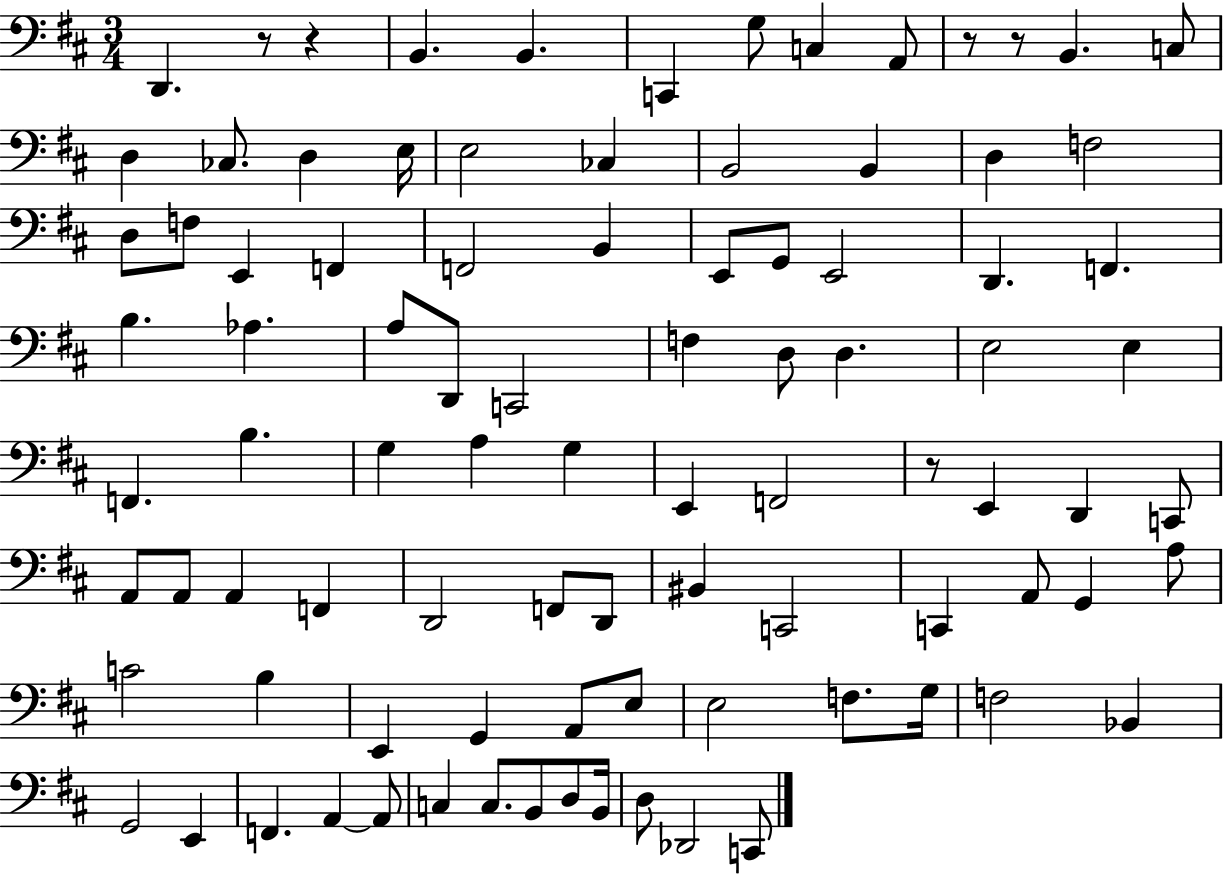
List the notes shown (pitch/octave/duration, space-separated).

D2/q. R/e R/q B2/q. B2/q. C2/q G3/e C3/q A2/e R/e R/e B2/q. C3/e D3/q Cb3/e. D3/q E3/s E3/h Cb3/q B2/h B2/q D3/q F3/h D3/e F3/e E2/q F2/q F2/h B2/q E2/e G2/e E2/h D2/q. F2/q. B3/q. Ab3/q. A3/e D2/e C2/h F3/q D3/e D3/q. E3/h E3/q F2/q. B3/q. G3/q A3/q G3/q E2/q F2/h R/e E2/q D2/q C2/e A2/e A2/e A2/q F2/q D2/h F2/e D2/e B#2/q C2/h C2/q A2/e G2/q A3/e C4/h B3/q E2/q G2/q A2/e E3/e E3/h F3/e. G3/s F3/h Bb2/q G2/h E2/q F2/q. A2/q A2/e C3/q C3/e. B2/e D3/e B2/s D3/e Db2/h C2/e